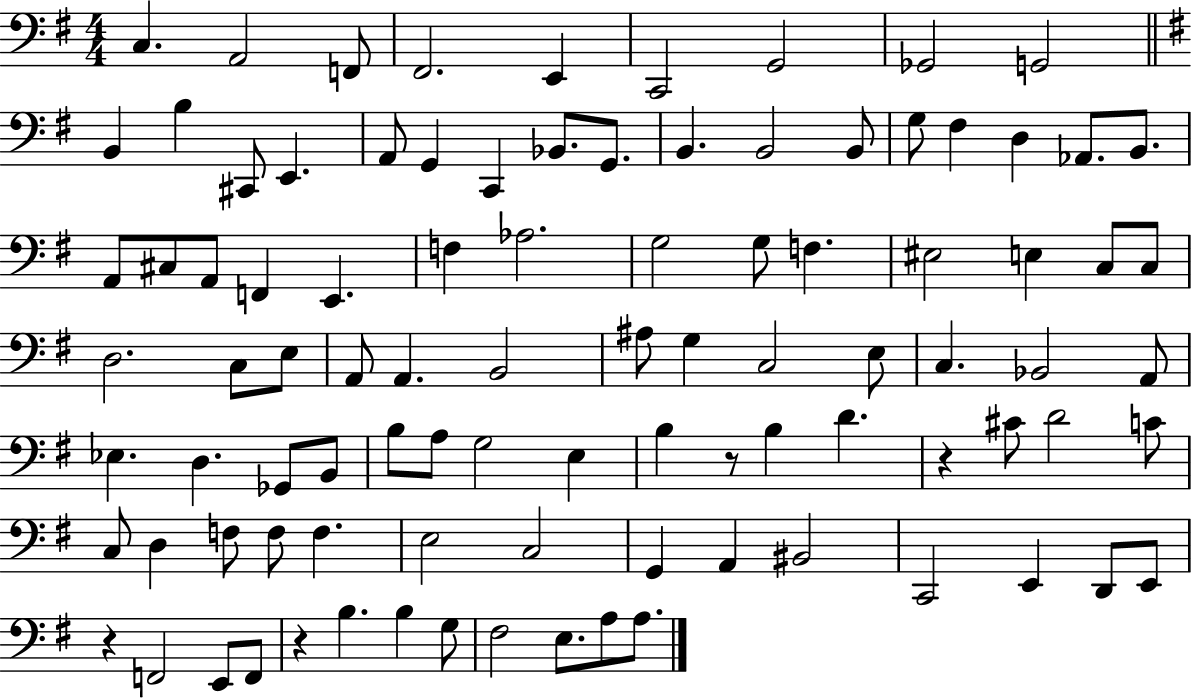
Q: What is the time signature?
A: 4/4